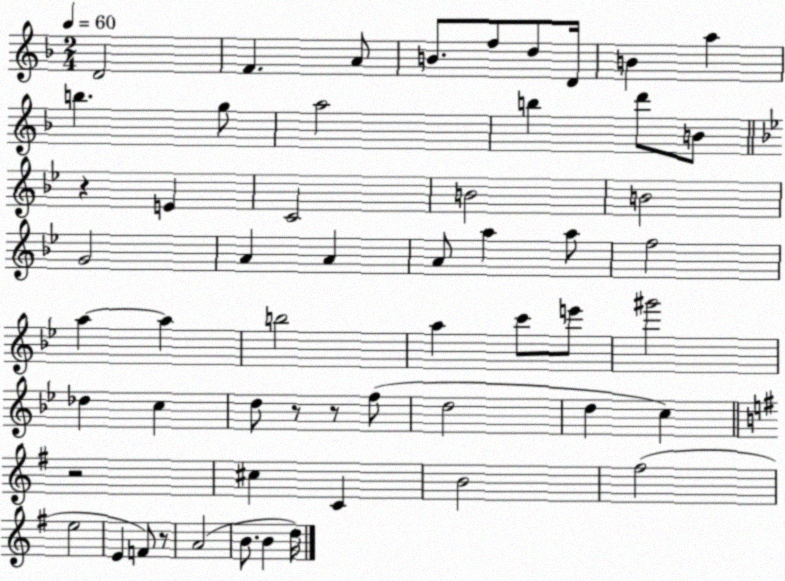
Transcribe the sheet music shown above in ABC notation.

X:1
T:
M:2/4
L:1/8
Q:1/4=60
K:F
D4 | F3 A | =B3/2 f d D/2 | =B2 a2 |
=b3 g | a4 | =b2 d' =B ||
K:Bb
z2 =E2 | C4 | =B4 | =B4 |
G4 | A2 A2 | A a2 a | f4 |
a2- a2 | =b4 | a2 c' =e' | ^g'4 |
_d2 c2 | d z z (f | d4 | d2 c2) ||
K:G
z4 | ^c2 =C2 | B4 | (f4 |
e4 | E2 =F) z | (A4 | B3/2 B2 d/2) |]